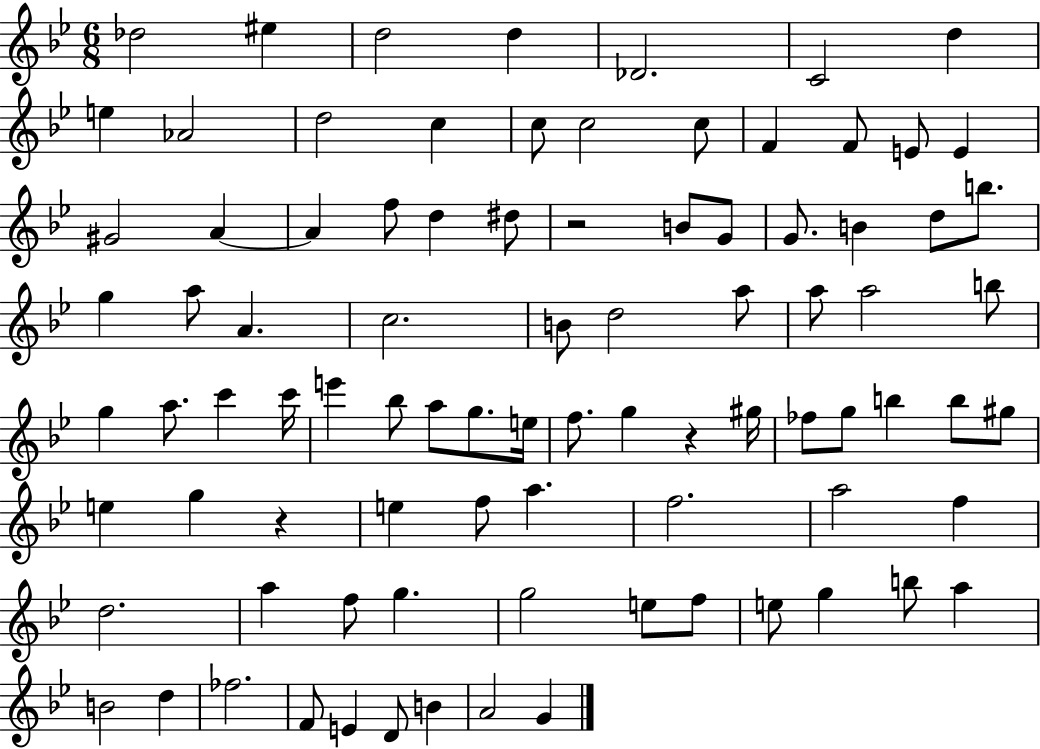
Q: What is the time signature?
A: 6/8